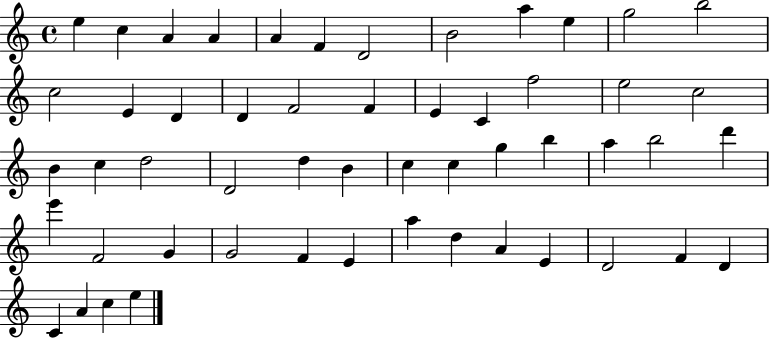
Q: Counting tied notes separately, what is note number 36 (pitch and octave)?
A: D6